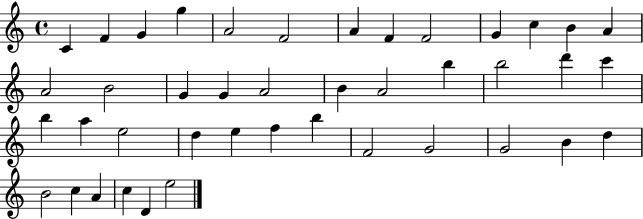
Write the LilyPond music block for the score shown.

{
  \clef treble
  \time 4/4
  \defaultTimeSignature
  \key c \major
  c'4 f'4 g'4 g''4 | a'2 f'2 | a'4 f'4 f'2 | g'4 c''4 b'4 a'4 | \break a'2 b'2 | g'4 g'4 a'2 | b'4 a'2 b''4 | b''2 d'''4 c'''4 | \break b''4 a''4 e''2 | d''4 e''4 f''4 b''4 | f'2 g'2 | g'2 b'4 d''4 | \break b'2 c''4 a'4 | c''4 d'4 e''2 | \bar "|."
}